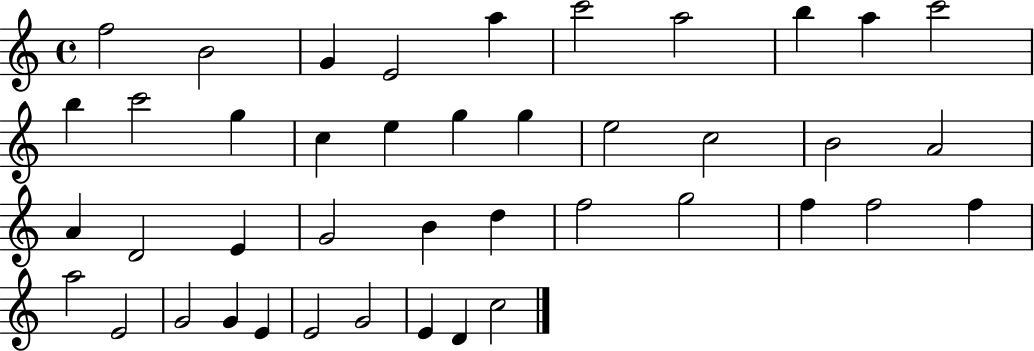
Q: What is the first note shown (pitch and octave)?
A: F5